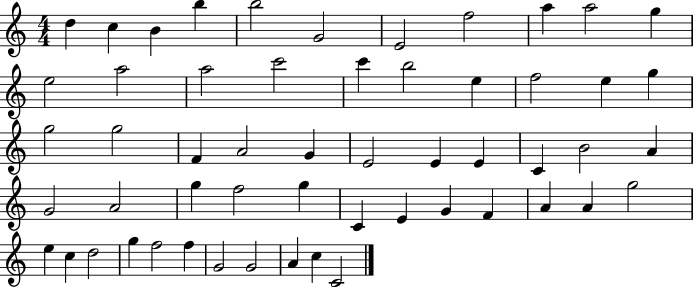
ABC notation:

X:1
T:
M:4/4
L:1/8
K:C
d2 c2 B2 b2 | b4 G4 | E4 f4 | a2 a4 g2 |
e4 a4 | a4 c'4 | c'2 b4 e2 | f4 e2 g2 |
g4 g4 | F2 A4 G2 | E4 E2 E2 | C2 B4 A2 |
G4 A4 | g2 f4 g2 | C2 E2 G2 F2 | A2 A2 g4 |
e2 c2 d4 | g2 f4 f2 | G4 G4 | A2 c2 C4 |]